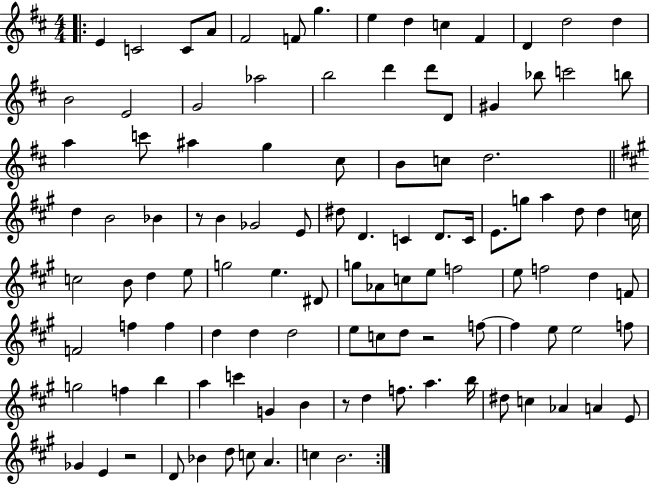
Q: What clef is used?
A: treble